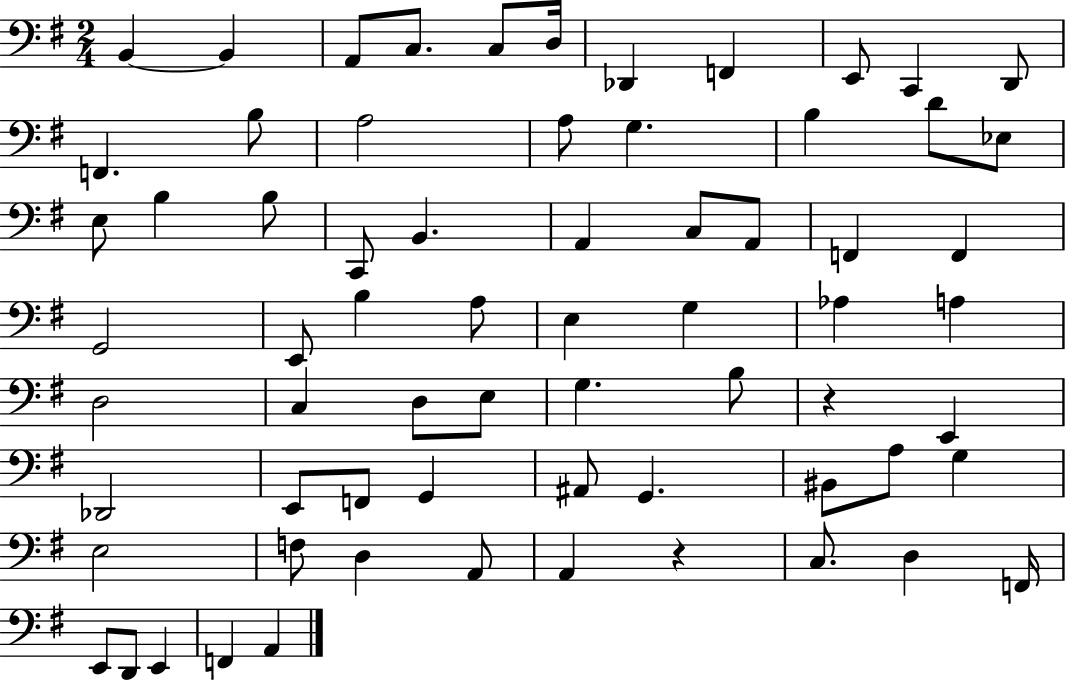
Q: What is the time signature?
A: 2/4